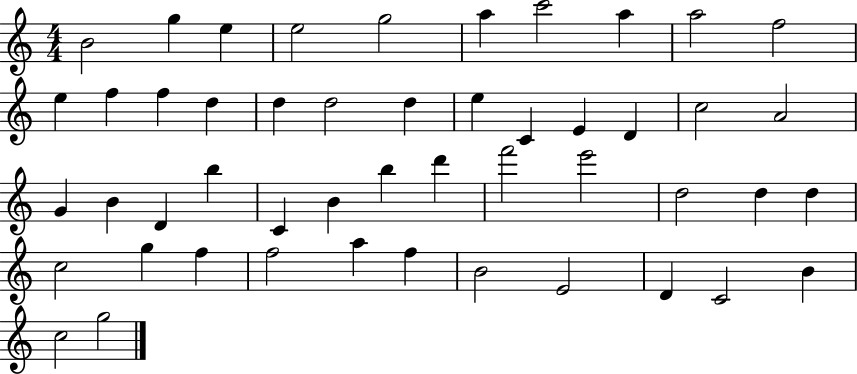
{
  \clef treble
  \numericTimeSignature
  \time 4/4
  \key c \major
  b'2 g''4 e''4 | e''2 g''2 | a''4 c'''2 a''4 | a''2 f''2 | \break e''4 f''4 f''4 d''4 | d''4 d''2 d''4 | e''4 c'4 e'4 d'4 | c''2 a'2 | \break g'4 b'4 d'4 b''4 | c'4 b'4 b''4 d'''4 | f'''2 e'''2 | d''2 d''4 d''4 | \break c''2 g''4 f''4 | f''2 a''4 f''4 | b'2 e'2 | d'4 c'2 b'4 | \break c''2 g''2 | \bar "|."
}